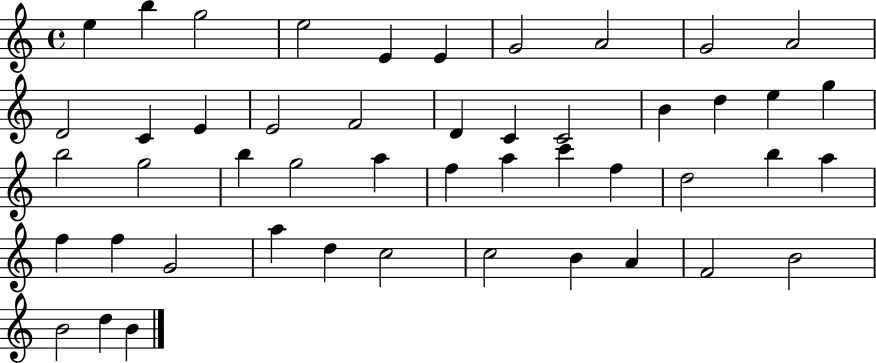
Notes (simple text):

E5/q B5/q G5/h E5/h E4/q E4/q G4/h A4/h G4/h A4/h D4/h C4/q E4/q E4/h F4/h D4/q C4/q C4/h B4/q D5/q E5/q G5/q B5/h G5/h B5/q G5/h A5/q F5/q A5/q C6/q F5/q D5/h B5/q A5/q F5/q F5/q G4/h A5/q D5/q C5/h C5/h B4/q A4/q F4/h B4/h B4/h D5/q B4/q